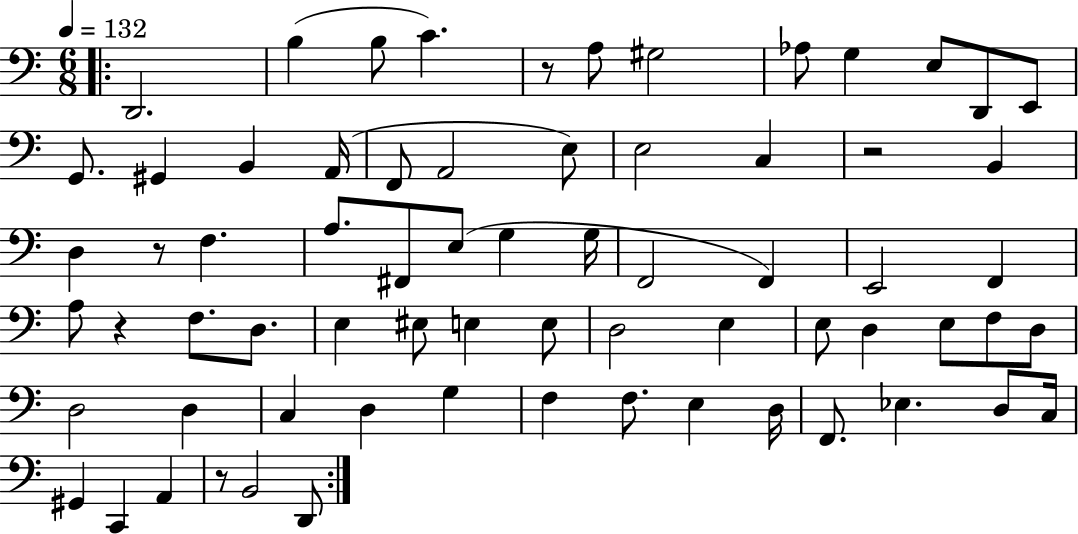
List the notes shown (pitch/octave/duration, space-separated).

D2/h. B3/q B3/e C4/q. R/e A3/e G#3/h Ab3/e G3/q E3/e D2/e E2/e G2/e. G#2/q B2/q A2/s F2/e A2/h E3/e E3/h C3/q R/h B2/q D3/q R/e F3/q. A3/e. F#2/e E3/e G3/q G3/s F2/h F2/q E2/h F2/q A3/e R/q F3/e. D3/e. E3/q E#3/e E3/q E3/e D3/h E3/q E3/e D3/q E3/e F3/e D3/e D3/h D3/q C3/q D3/q G3/q F3/q F3/e. E3/q D3/s F2/e. Eb3/q. D3/e C3/s G#2/q C2/q A2/q R/e B2/h D2/e